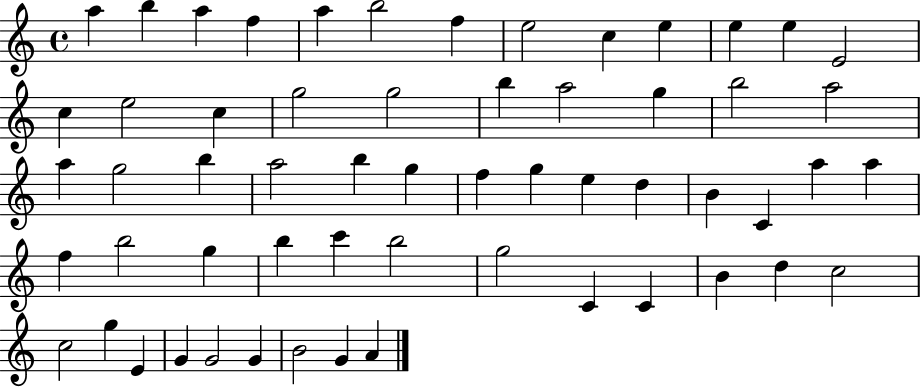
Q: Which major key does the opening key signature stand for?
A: C major